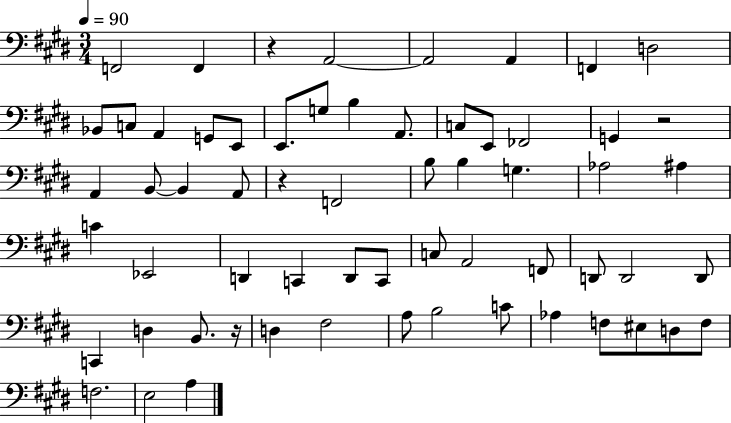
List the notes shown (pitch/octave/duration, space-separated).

F2/h F2/q R/q A2/h A2/h A2/q F2/q D3/h Bb2/e C3/e A2/q G2/e E2/e E2/e. G3/e B3/q A2/e. C3/e E2/e Fb2/h G2/q R/h A2/q B2/e B2/q A2/e R/q F2/h B3/e B3/q G3/q. Ab3/h A#3/q C4/q Eb2/h D2/q C2/q D2/e C2/e C3/e A2/h F2/e D2/e D2/h D2/e C2/q D3/q B2/e. R/s D3/q F#3/h A3/e B3/h C4/e Ab3/q F3/e E#3/e D3/e F3/e F3/h. E3/h A3/q